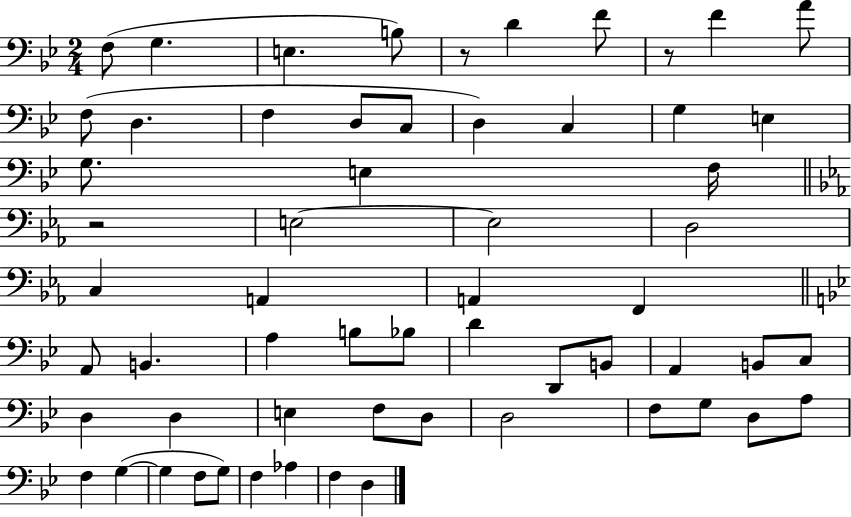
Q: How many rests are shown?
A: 3